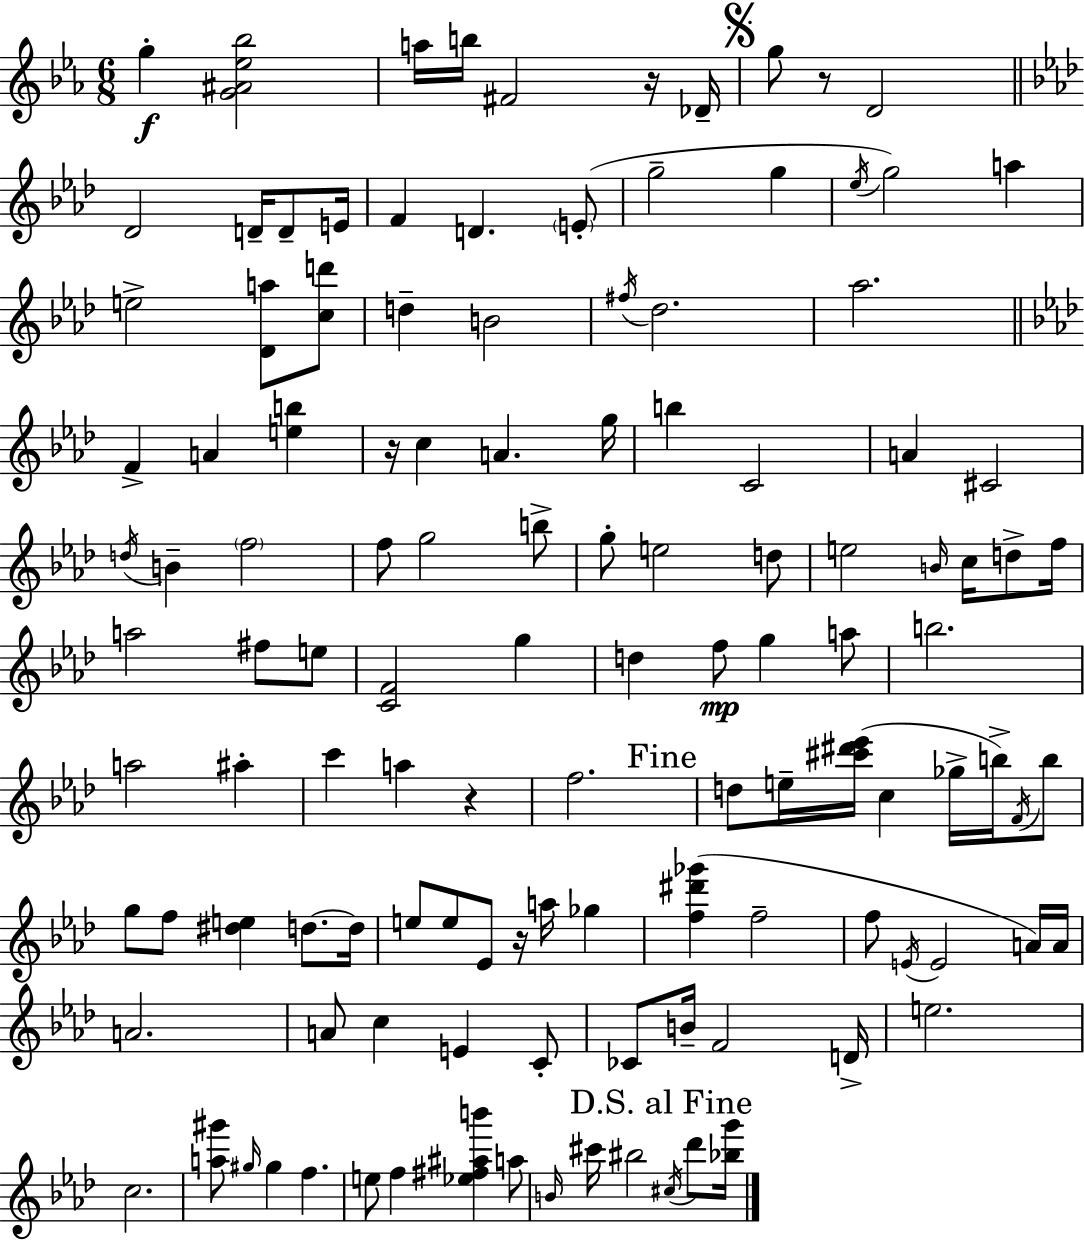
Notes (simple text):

G5/q [G4,A#4,Eb5,Bb5]/h A5/s B5/s F#4/h R/s Db4/s G5/e R/e D4/h Db4/h D4/s D4/e E4/s F4/q D4/q. E4/e G5/h G5/q {Eb5/s} G5/h A5/q E5/h [Db4,A5]/e [C5,D6]/e D5/q B4/h {F#5/s} Db5/h. Ab5/h. F4/q A4/q [E5,B5]/q R/s C5/q A4/q. G5/s B5/q C4/h A4/q C#4/h {D5/s} B4/q F5/h F5/e G5/h B5/e G5/e E5/h D5/e E5/h {B4/s} C5/s D5/e F5/s A5/h F#5/e E5/e [C4,F4]/h G5/q D5/q F5/e G5/q A5/e B5/h. A5/h A#5/q C6/q A5/q R/q F5/h. D5/e E5/s [C#6,D#6,Eb6]/s C5/q Gb5/s B5/s {F4/s} B5/e G5/e F5/e [D#5,E5]/q D5/e. D5/s E5/e E5/e Eb4/e R/s A5/s Gb5/q [F5,D#6,Gb6]/q F5/h F5/e {E4/s} E4/h A4/s A4/s A4/h. A4/e C5/q E4/q C4/e Cb4/e B4/s F4/h D4/s E5/h. C5/h. [A5,G#6]/e {G#5/s} G#5/q F5/q. E5/e F5/q [Eb5,F#5,A#5,B6]/q A5/e {B4/s} C#6/s B#5/h {C#5/s} Db6/e [Bb5,G6]/s